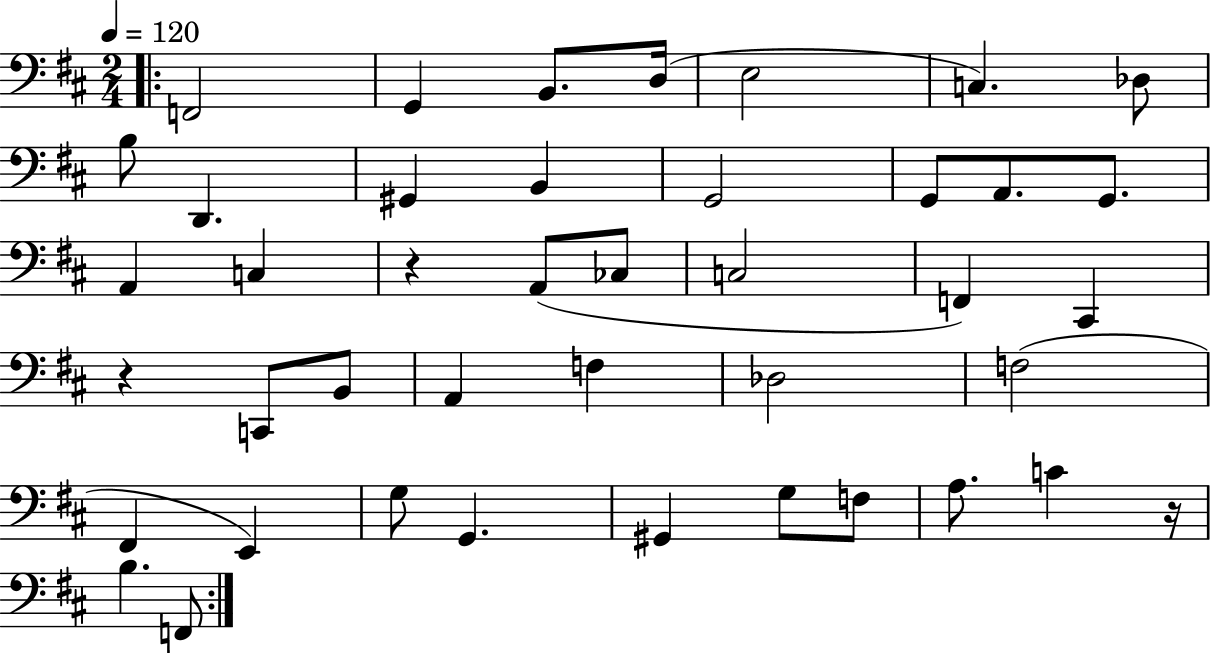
{
  \clef bass
  \numericTimeSignature
  \time 2/4
  \key d \major
  \tempo 4 = 120
  \repeat volta 2 { \bar ".|:" f,2 | g,4 b,8. d16( | e2 | c4.) des8 | \break b8 d,4. | gis,4 b,4 | g,2 | g,8 a,8. g,8. | \break a,4 c4 | r4 a,8( ces8 | c2 | f,4) cis,4 | \break r4 c,8 b,8 | a,4 f4 | des2 | f2( | \break fis,4 e,4) | g8 g,4. | gis,4 g8 f8 | a8. c'4 r16 | \break b4. f,8 | }
}